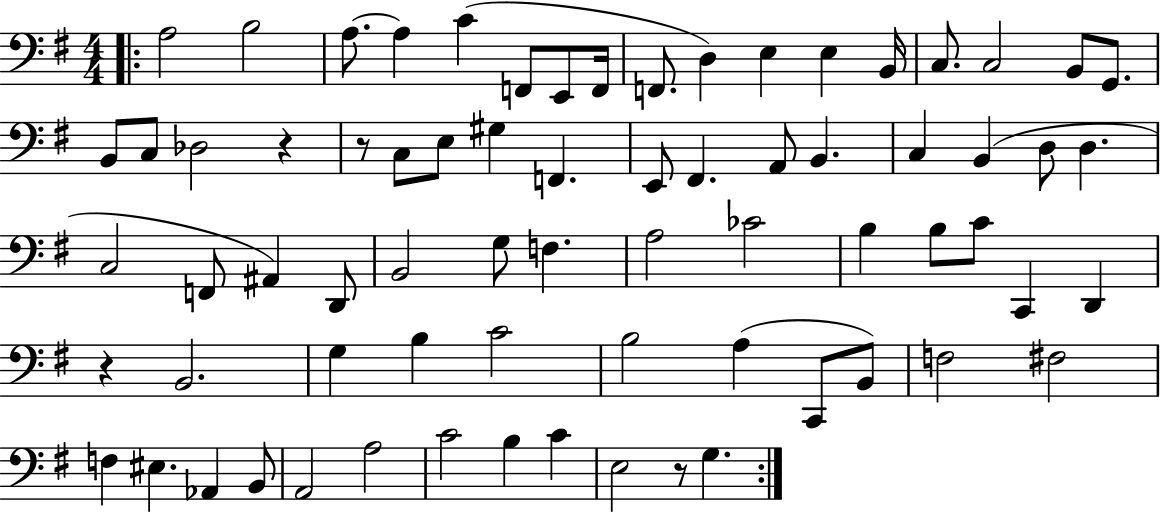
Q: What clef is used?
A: bass